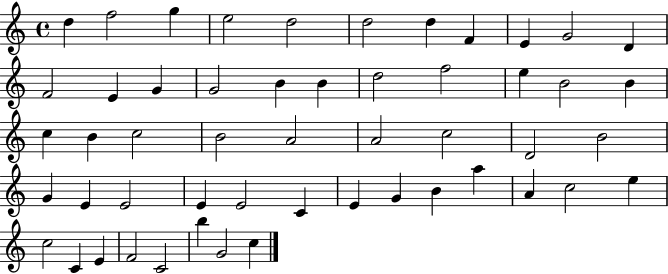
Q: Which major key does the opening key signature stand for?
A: C major